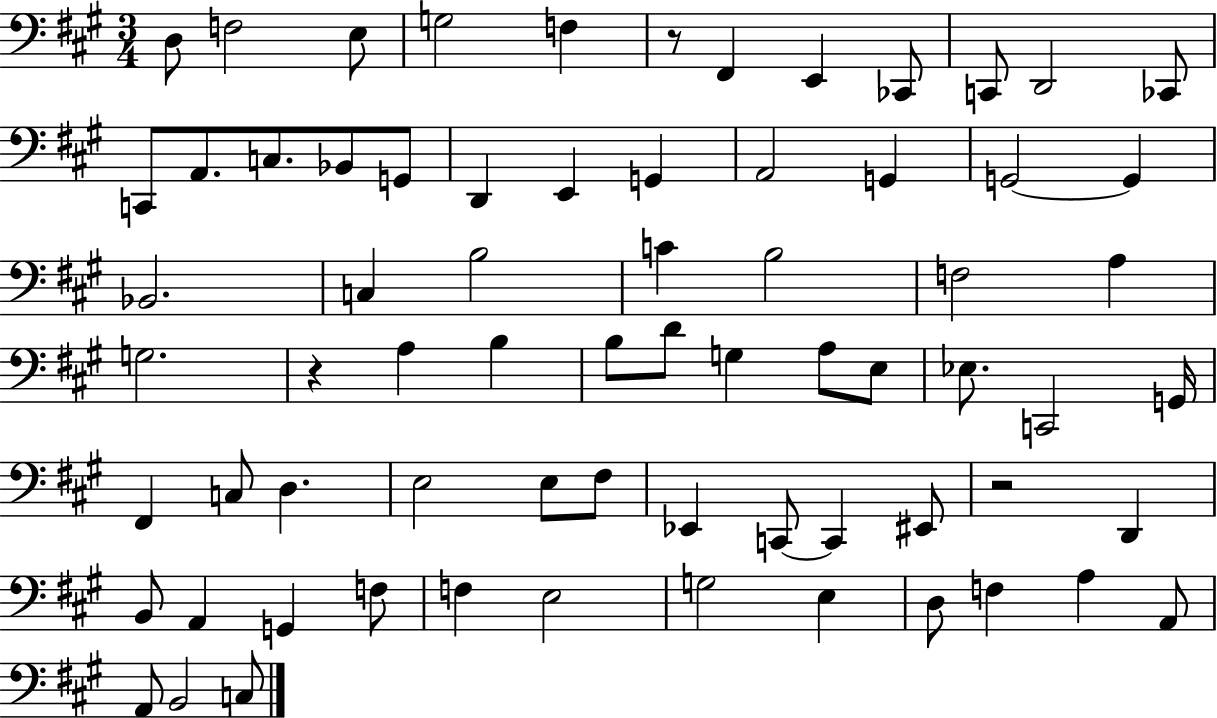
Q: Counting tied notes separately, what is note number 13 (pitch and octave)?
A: A2